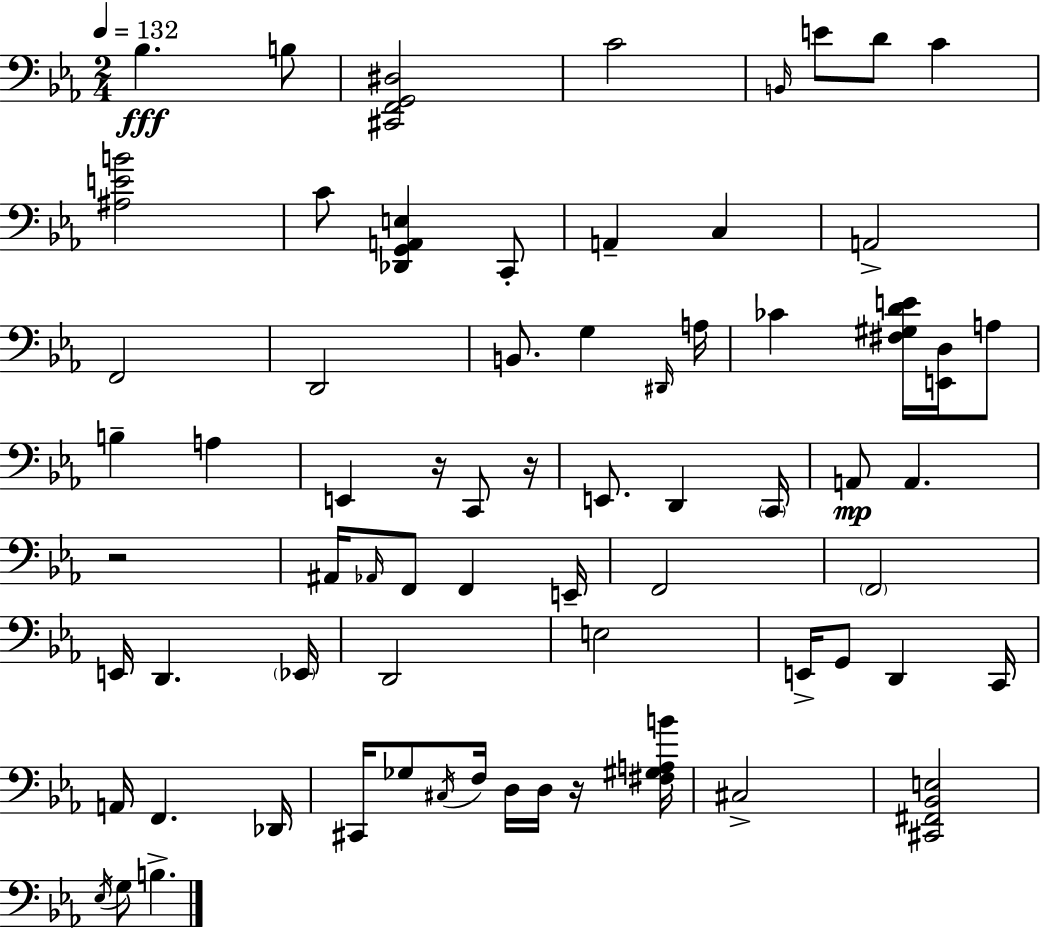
Bb3/q. B3/e [C#2,F2,G2,D#3]/h C4/h {B2/s} E4/e D4/e C4/q [A#3,E4,B4]/h C4/e [Db2,G2,A2,E3]/q C2/e A2/q C3/q A2/h F2/h D2/h B2/e. G3/q {D#2/s} A3/s Cb4/q [F#3,G#3,D4,E4]/s [E2,D3]/s A3/e B3/q A3/q E2/q R/s C2/e R/s E2/e. D2/q C2/s A2/e A2/q. R/h A#2/s {Ab2/s} F2/e F2/q E2/s F2/h F2/h E2/s D2/q. Eb2/s D2/h E3/h E2/s G2/e D2/q C2/s A2/s F2/q. Db2/s C#2/s Gb3/e {C#3/s} F3/s D3/s D3/s R/s [F#3,G#3,A3,B4]/s C#3/h [C#2,F#2,Bb2,E3]/h {Eb3/s} G3/e B3/q.